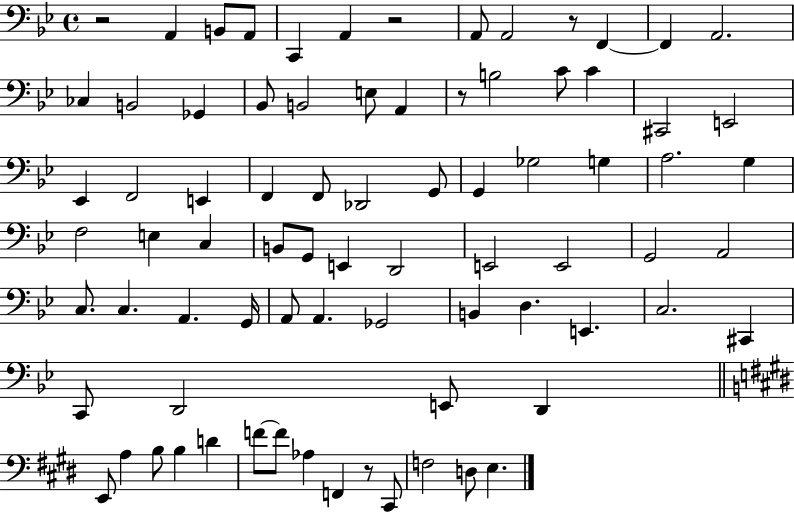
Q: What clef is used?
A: bass